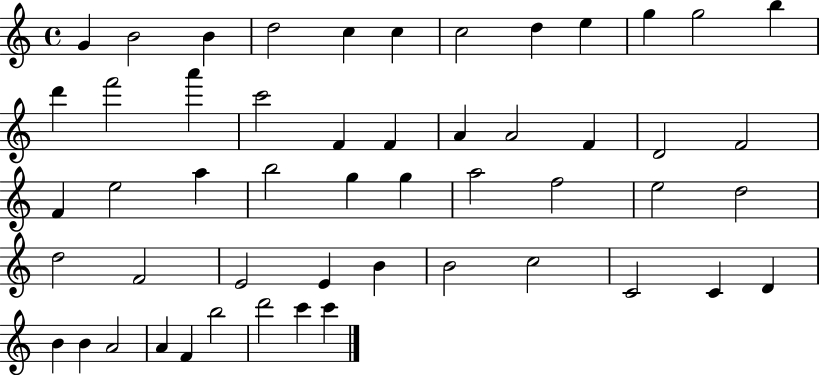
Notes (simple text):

G4/q B4/h B4/q D5/h C5/q C5/q C5/h D5/q E5/q G5/q G5/h B5/q D6/q F6/h A6/q C6/h F4/q F4/q A4/q A4/h F4/q D4/h F4/h F4/q E5/h A5/q B5/h G5/q G5/q A5/h F5/h E5/h D5/h D5/h F4/h E4/h E4/q B4/q B4/h C5/h C4/h C4/q D4/q B4/q B4/q A4/h A4/q F4/q B5/h D6/h C6/q C6/q